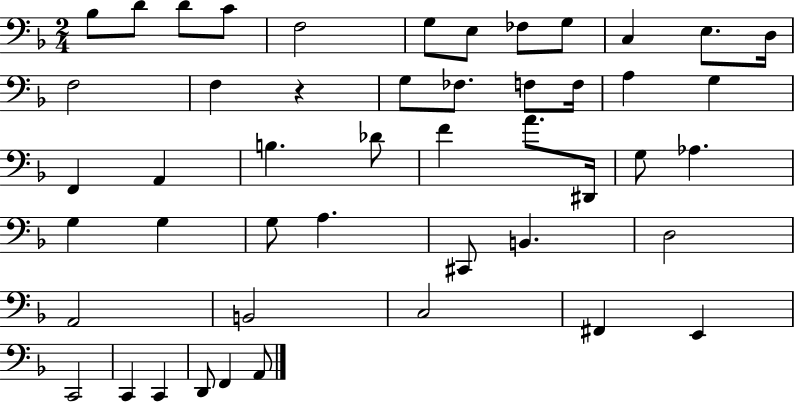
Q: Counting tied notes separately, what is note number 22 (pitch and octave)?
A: A2